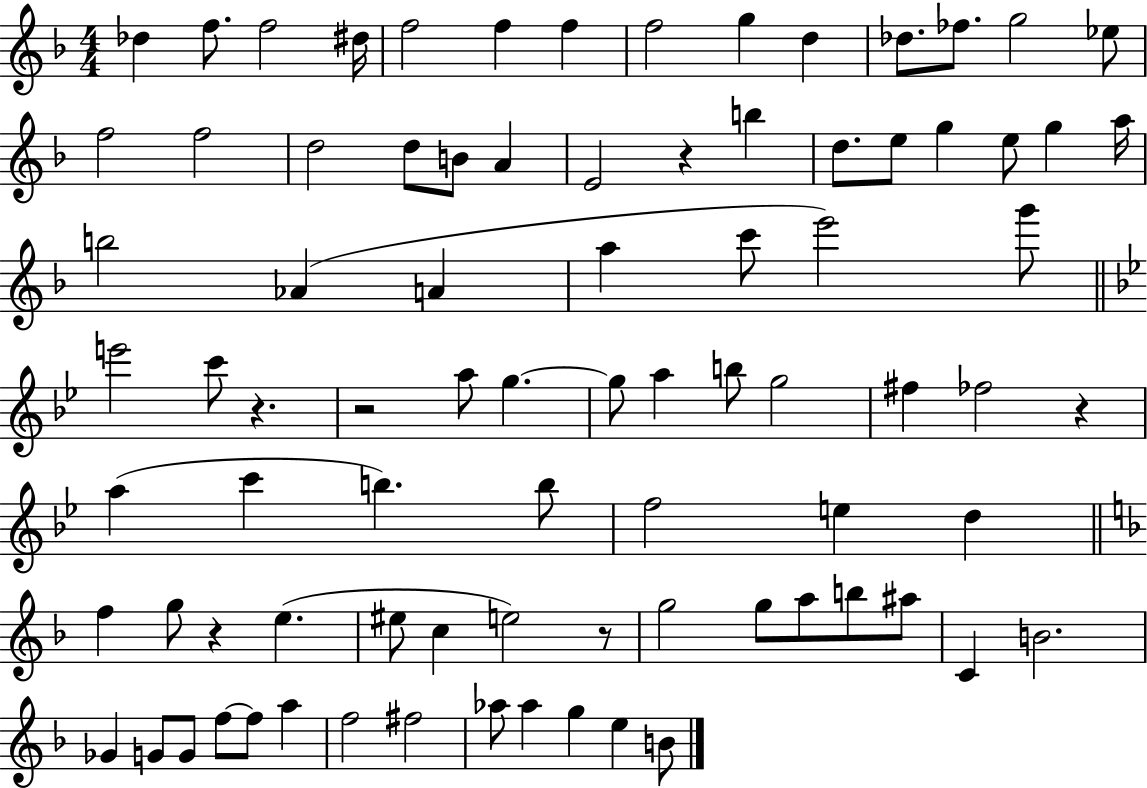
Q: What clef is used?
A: treble